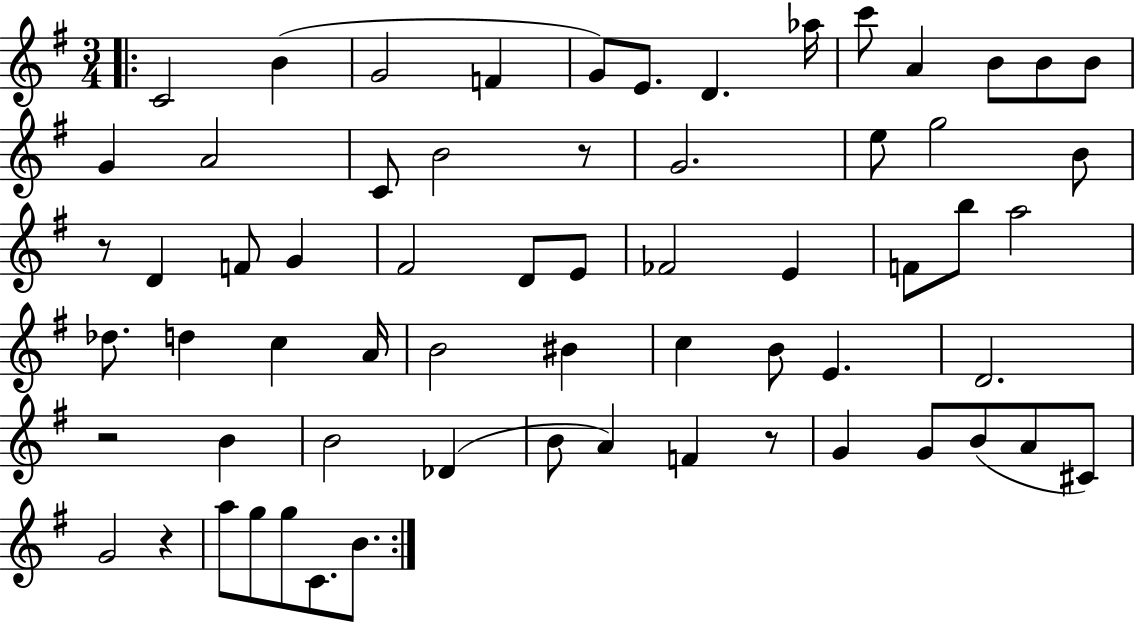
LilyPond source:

{
  \clef treble
  \numericTimeSignature
  \time 3/4
  \key g \major
  \repeat volta 2 { \bar ".|:" c'2 b'4( | g'2 f'4 | g'8) e'8. d'4. aes''16 | c'''8 a'4 b'8 b'8 b'8 | \break g'4 a'2 | c'8 b'2 r8 | g'2. | e''8 g''2 b'8 | \break r8 d'4 f'8 g'4 | fis'2 d'8 e'8 | fes'2 e'4 | f'8 b''8 a''2 | \break des''8. d''4 c''4 a'16 | b'2 bis'4 | c''4 b'8 e'4. | d'2. | \break r2 b'4 | b'2 des'4( | b'8 a'4) f'4 r8 | g'4 g'8 b'8( a'8 cis'8) | \break g'2 r4 | a''8 g''8 g''8 c'8. b'8. | }
}